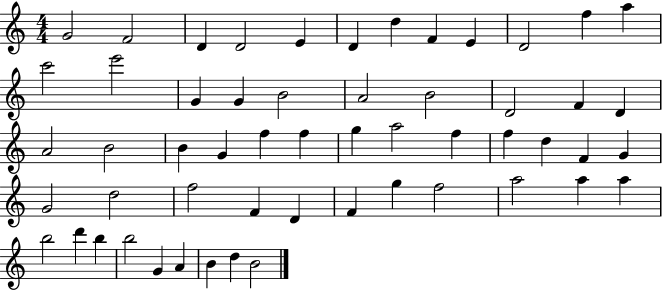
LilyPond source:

{
  \clef treble
  \numericTimeSignature
  \time 4/4
  \key c \major
  g'2 f'2 | d'4 d'2 e'4 | d'4 d''4 f'4 e'4 | d'2 f''4 a''4 | \break c'''2 e'''2 | g'4 g'4 b'2 | a'2 b'2 | d'2 f'4 d'4 | \break a'2 b'2 | b'4 g'4 f''4 f''4 | g''4 a''2 f''4 | f''4 d''4 f'4 g'4 | \break g'2 d''2 | f''2 f'4 d'4 | f'4 g''4 f''2 | a''2 a''4 a''4 | \break b''2 d'''4 b''4 | b''2 g'4 a'4 | b'4 d''4 b'2 | \bar "|."
}